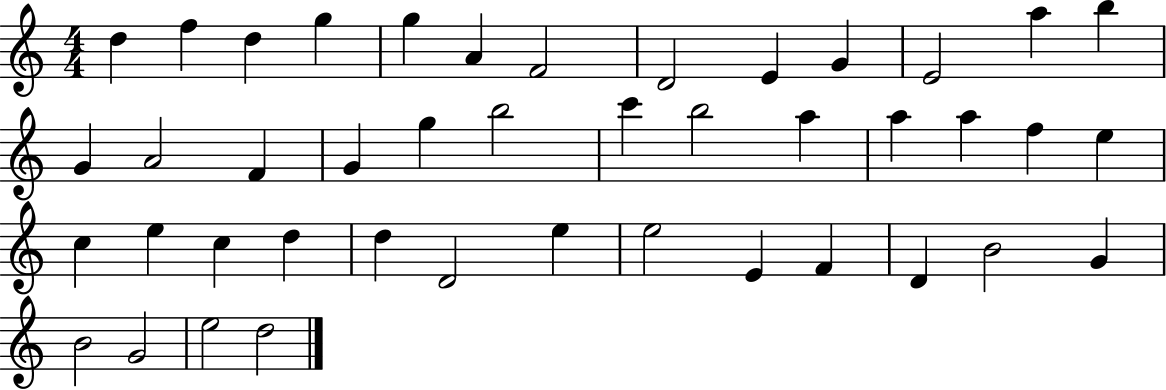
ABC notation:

X:1
T:
M:4/4
L:1/8
K:C
d2 f2 d2 g2 | g2 A2 F4 | D4 E2 G2 | E4 a2 b2 |
G2 A4 F2 | G2 g2 b4 | c'2 b4 a2 | a2 a2 f2 e2 |
c2 e2 c2 d2 | d2 D4 e2 | e4 E2 F2 | D2 B4 G2 |
B4 G4 | e4 d4 |]